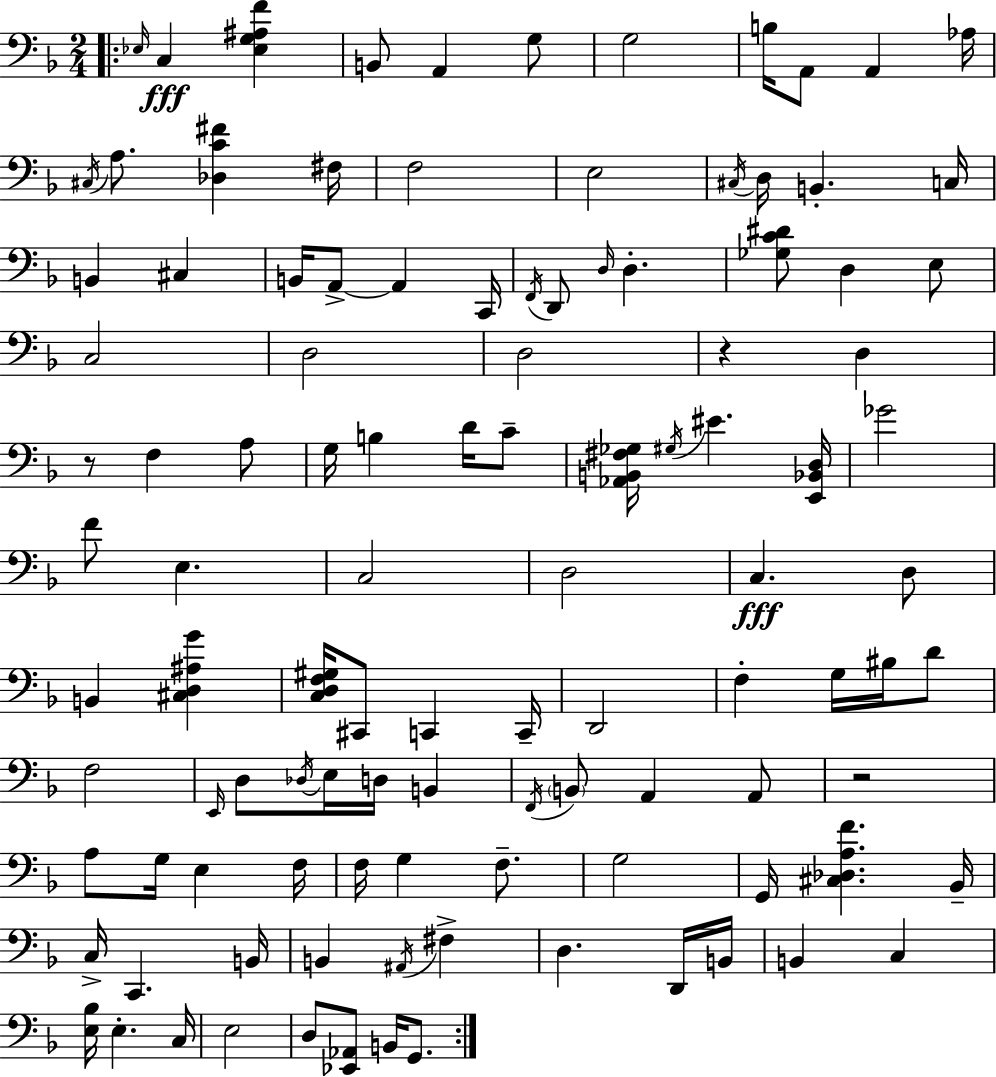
{
  \clef bass
  \numericTimeSignature
  \time 2/4
  \key f \major
  \repeat volta 2 { \bar ".|:" \grace { ees16 }\fff c4 <ees g ais f'>4 | b,8 a,4 g8 | g2 | b16 a,8 a,4 aes16 | \break \acciaccatura { cis16 } a8. <des c' fis'>4 fis16 | f2 | e2 | \acciaccatura { cis16 } d16 b,4.-. c16 | \break b,4 cis4 | b,16 a,8->~ a,4 c,16 | \acciaccatura { f,16 } d,8 \grace { d16 } d4.-. | <ges c' dis'>8 d4 e8 | \break c2 | d2 | d2 | r4 d4 | \break r8 f4 a8 | g16 b4 d'16 c'8-- | <aes, b, fis ges>16 \acciaccatura { gis16 } eis'4. <e, bes, d>16 | ges'2 | \break f'8 e4. | c2 | d2 | c4.\fff d8 | \break b,4 <cis d ais g'>4 | <c d f gis>16 cis,8 c,4 c,16-- | d,2 | f4-. g16 bis16 d'8 | \break f2 | \grace { e,16 } d8 \acciaccatura { des16 } e16 d16 b,4 | \acciaccatura { f,16 } \parenthesize b,8 a,4 a,8 | r2 | \break a8 g16 e4 f16 | f16 g4 f8.-- | g2 | g,16 <cis des a f'>4. bes,16-- | \break c16-> c,4. b,16 | b,4 \acciaccatura { ais,16 } fis4-> | d4. d,16 b,16 | b,4 c4 | \break <e bes>16 e4.-. c16 | e2 | d8 <ees, aes,>8 b,16 g,8. | }
}